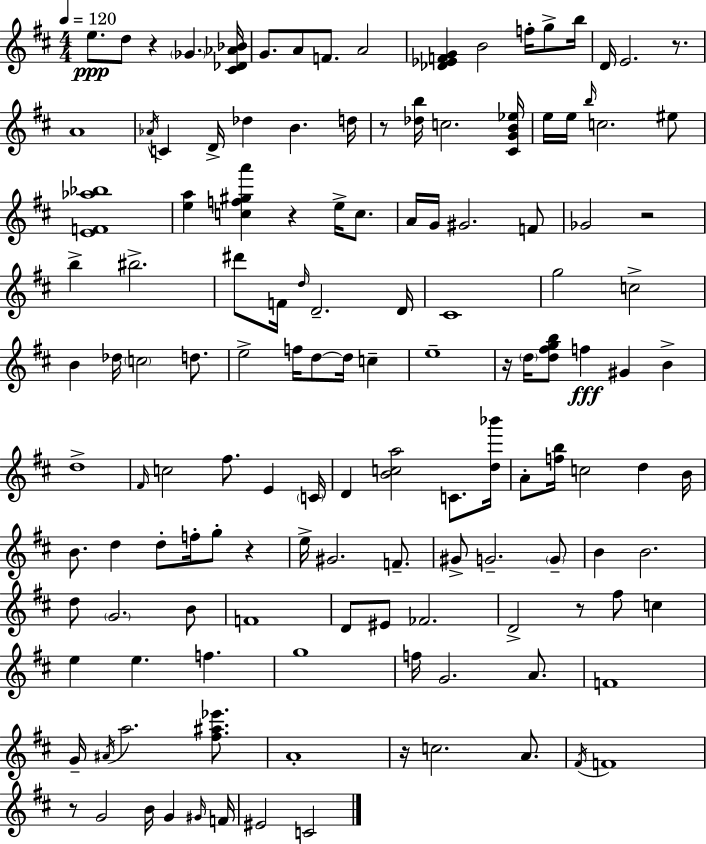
{
  \clef treble
  \numericTimeSignature
  \time 4/4
  \key d \major
  \tempo 4 = 120
  e''8.\ppp d''8 r4 \parenthesize ges'4. <cis' des' aes' bes'>16 | g'8. a'8 f'8. a'2 | <des' ees' f' g'>4 b'2 f''16-. g''8-> b''16 | d'16 e'2. r8. | \break a'1 | \acciaccatura { aes'16 } c'4 d'16-> des''4 b'4. d''16 | r8 <des'' b''>16 c''2. <cis' g' b' ees''>16 | e''16 e''16 \grace { b''16 } c''2. eis''8 | \break <e' f' aes'' bes''>1 | <e'' a''>4 <c'' f'' gis'' a'''>4 r4 e''16-> c''8. | a'16 g'16 gis'2. f'8 | ges'2 r2 | \break b''4-> bis''2.-> | dis'''8 f'16 \grace { d''16 } d'2.-- d'16 | cis'1 | g''2 c''2-> | \break b'4 des''16 \parenthesize c''2 d''8. | e''2-> f''16 d''8~ d''16 c''4-- | e''1-- | r16 \parenthesize d''16 <d'' fis'' g'' b''>8 f''4\fff gis'4 b'4-> | \break d''1-> | \grace { fis'16 } c''2 fis''8. e'4 \parenthesize c'16 | d'4 <b' c'' a''>2 c'8. <d'' bes'''>16 | a'8-. <f'' b''>16 c''2 d''4 b'16 | \break b'8. d''4 d''8-. f''16-. g''8-. r4 | e''16-> gis'2. f'8.-- | gis'8-> g'2.-- \parenthesize g'8-- | b'4 b'2. | \break d''8 \parenthesize g'2. b'8 | f'1 | d'8 eis'8 fes'2. | d'2-> r8 fis''8 c''4 | \break e''4 e''4. f''4. | g''1 | f''16 g'2. a'8. | f'1 | \break g'16-- \acciaccatura { ais'16 } a''2. <fis'' ais'' ees'''>8. | a'1-. | r16 c''2. a'8. | \acciaccatura { fis'16 } f'1 | \break r8 g'2 b'16 g'4 \grace { gis'16 } f'16 | eis'2 c'2 | \bar "|."
}